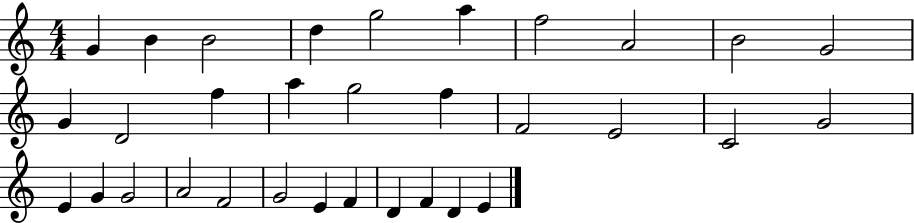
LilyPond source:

{
  \clef treble
  \numericTimeSignature
  \time 4/4
  \key c \major
  g'4 b'4 b'2 | d''4 g''2 a''4 | f''2 a'2 | b'2 g'2 | \break g'4 d'2 f''4 | a''4 g''2 f''4 | f'2 e'2 | c'2 g'2 | \break e'4 g'4 g'2 | a'2 f'2 | g'2 e'4 f'4 | d'4 f'4 d'4 e'4 | \break \bar "|."
}